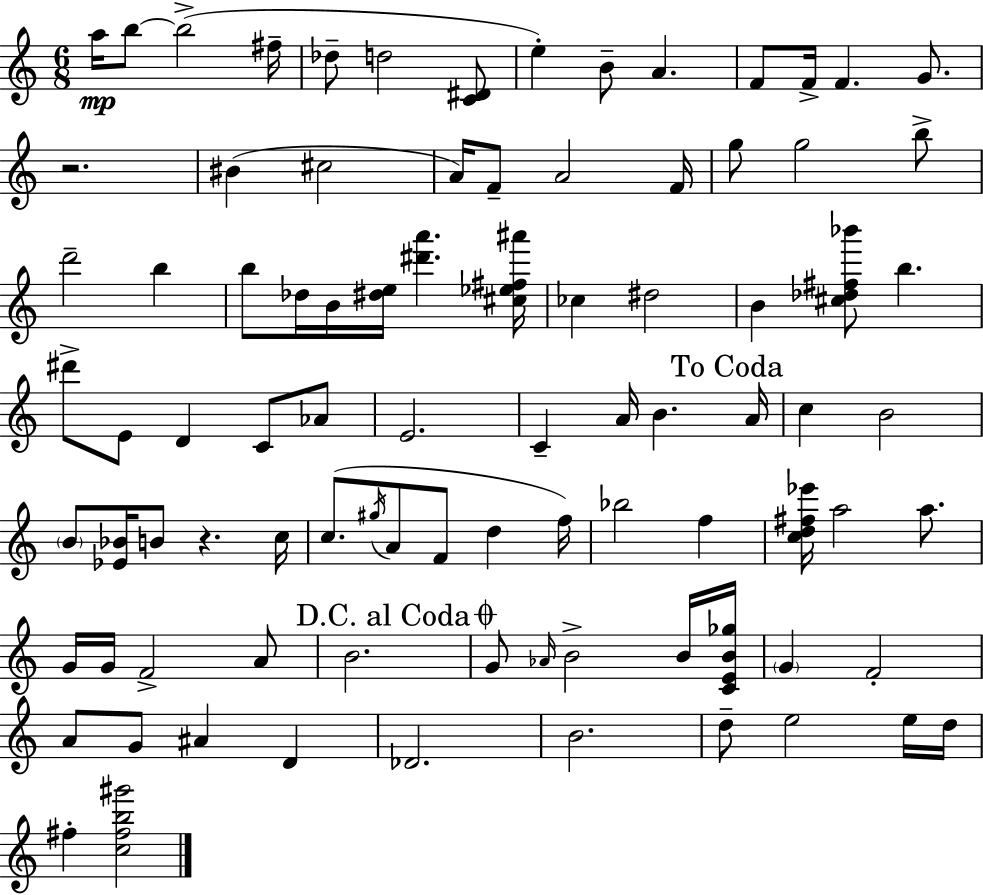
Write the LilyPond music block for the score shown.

{
  \clef treble
  \numericTimeSignature
  \time 6/8
  \key c \major
  a''16\mp b''8~ b''2->( fis''16-- | des''8-- d''2 <c' dis'>8 | e''4-.) b'8-- a'4. | f'8 f'16-> f'4. g'8. | \break r2. | bis'4( cis''2 | a'16) f'8-- a'2 f'16 | g''8 g''2 b''8-> | \break d'''2-- b''4 | b''8 des''16 b'16 <dis'' e''>16 <dis''' a'''>4. <cis'' ees'' fis'' ais'''>16 | ces''4 dis''2 | b'4 <cis'' des'' fis'' bes'''>8 b''4. | \break dis'''8-> e'8 d'4 c'8 aes'8 | e'2. | c'4-- a'16 b'4. a'16 | \once \override Score.RehearsalMark.break-visibility = #begin-of-line-invisible \once \override Score.RehearsalMark.self-alignment-X = #RIGHT \mark "To Coda" c''4 b'2 | \break \parenthesize b'8 <ees' bes'>16 b'8 r4. c''16 | c''8.( \acciaccatura { gis''16 } a'8 f'8 d''4 f''16) | bes''2 f''4 | <c'' d'' fis'' ees'''>16 a''2 a''8. | \break g'16 g'16 f'2-> a'8 | b'2. | \once \override Score.RehearsalMark.break-visibility = #begin-of-line-invisible \once \override Score.RehearsalMark.self-alignment-X = #RIGHT \mark "D.C. al Coda" <>^\markup { \musicglyph "scripts.coda" } g'8 \grace { aes'16 } b'2-> b'16 <c' e' b' ges''>16 | \parenthesize g'4 f'2-. | \break a'8 g'8 ais'4 d'4 | des'2. | b'2. | d''8-- e''2 e''16 d''16 | \break fis''4-. <c'' fis'' b'' gis'''>2 | \bar "|."
}